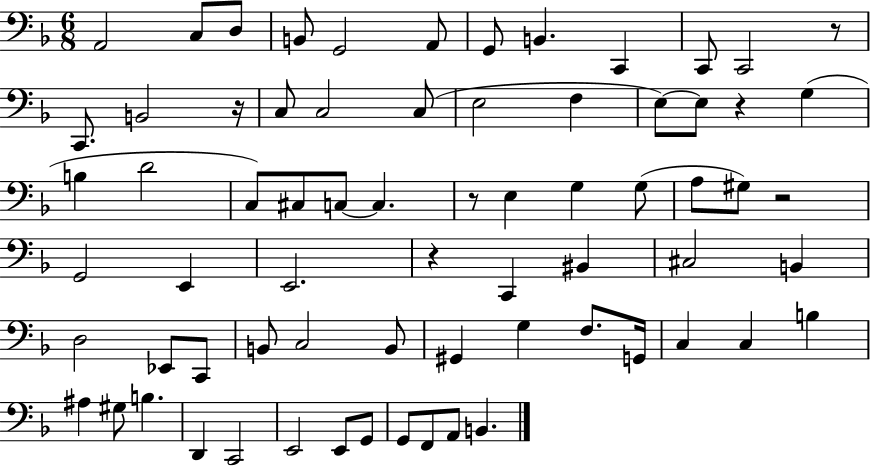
{
  \clef bass
  \numericTimeSignature
  \time 6/8
  \key f \major
  a,2 c8 d8 | b,8 g,2 a,8 | g,8 b,4. c,4 | c,8 c,2 r8 | \break c,8. b,2 r16 | c8 c2 c8( | e2 f4 | e8~) e8 r4 g4( | \break b4 d'2 | c8) cis8 c8~ c4. | r8 e4 g4 g8( | a8 gis8) r2 | \break g,2 e,4 | e,2. | r4 c,4 bis,4 | cis2 b,4 | \break d2 ees,8 c,8 | b,8 c2 b,8 | gis,4 g4 f8. g,16 | c4 c4 b4 | \break ais4 gis8 b4. | d,4 c,2 | e,2 e,8 g,8 | g,8 f,8 a,8 b,4. | \break \bar "|."
}